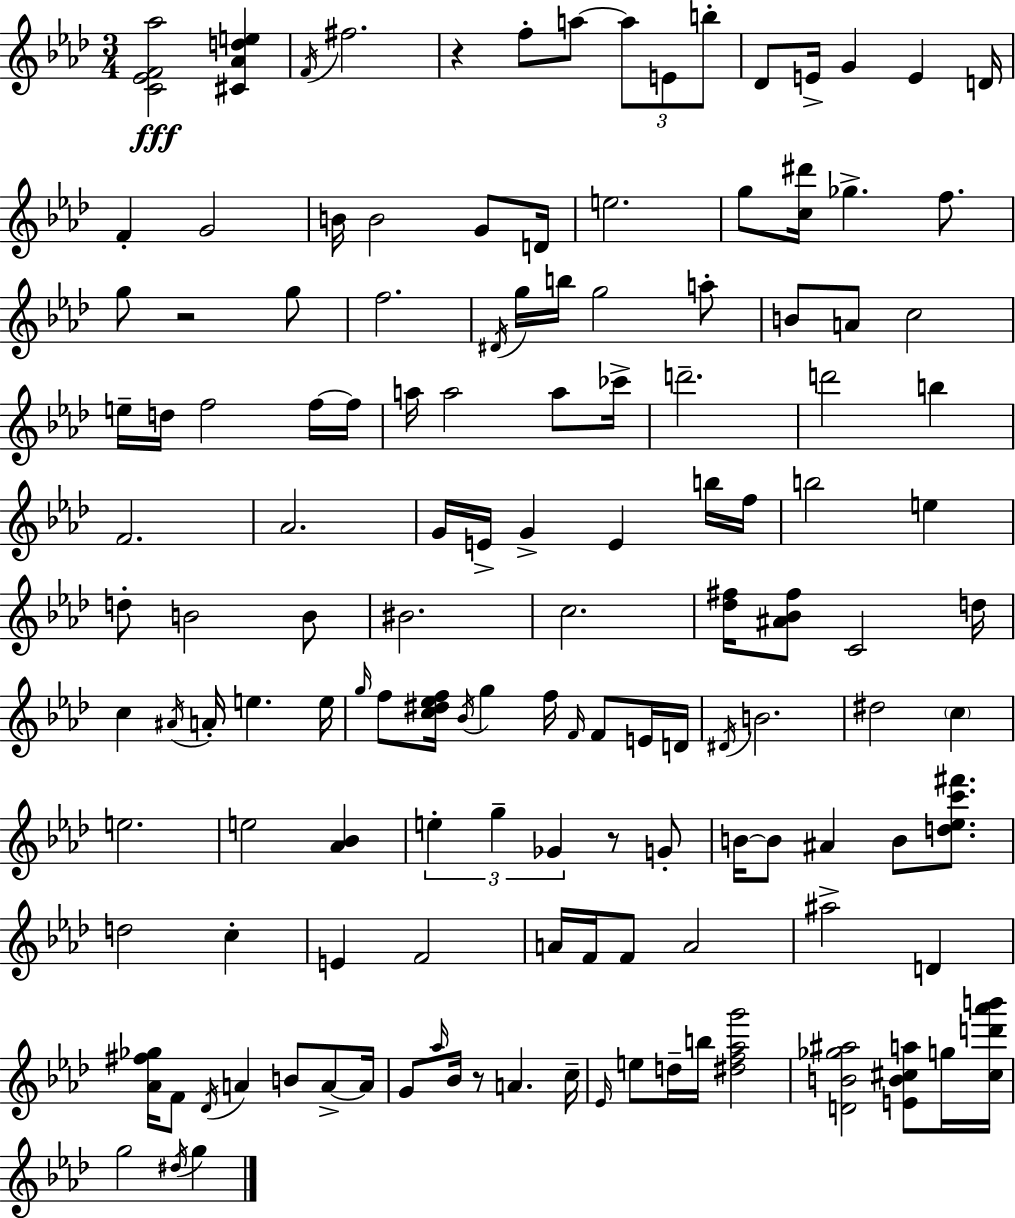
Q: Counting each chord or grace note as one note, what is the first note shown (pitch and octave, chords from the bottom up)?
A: [C4,Eb4,F4,Ab5]